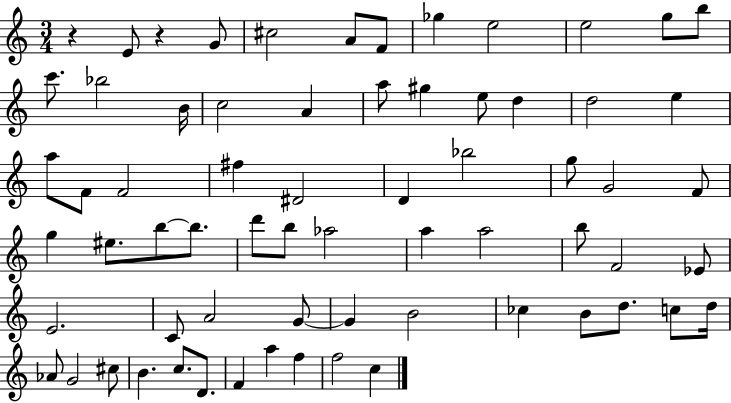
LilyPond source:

{
  \clef treble
  \numericTimeSignature
  \time 3/4
  \key c \major
  r4 e'8 r4 g'8 | cis''2 a'8 f'8 | ges''4 e''2 | e''2 g''8 b''8 | \break c'''8. bes''2 b'16 | c''2 a'4 | a''8 gis''4 e''8 d''4 | d''2 e''4 | \break a''8 f'8 f'2 | fis''4 dis'2 | d'4 bes''2 | g''8 g'2 f'8 | \break g''4 eis''8. b''8~ b''8. | d'''8 b''8 aes''2 | a''4 a''2 | b''8 f'2 ees'8 | \break e'2. | c'8 a'2 g'8~ | g'4 b'2 | ces''4 b'8 d''8. c''8 d''16 | \break aes'8 g'2 cis''8 | b'4. c''8. d'8. | f'4 a''4 f''4 | f''2 c''4 | \break \bar "|."
}